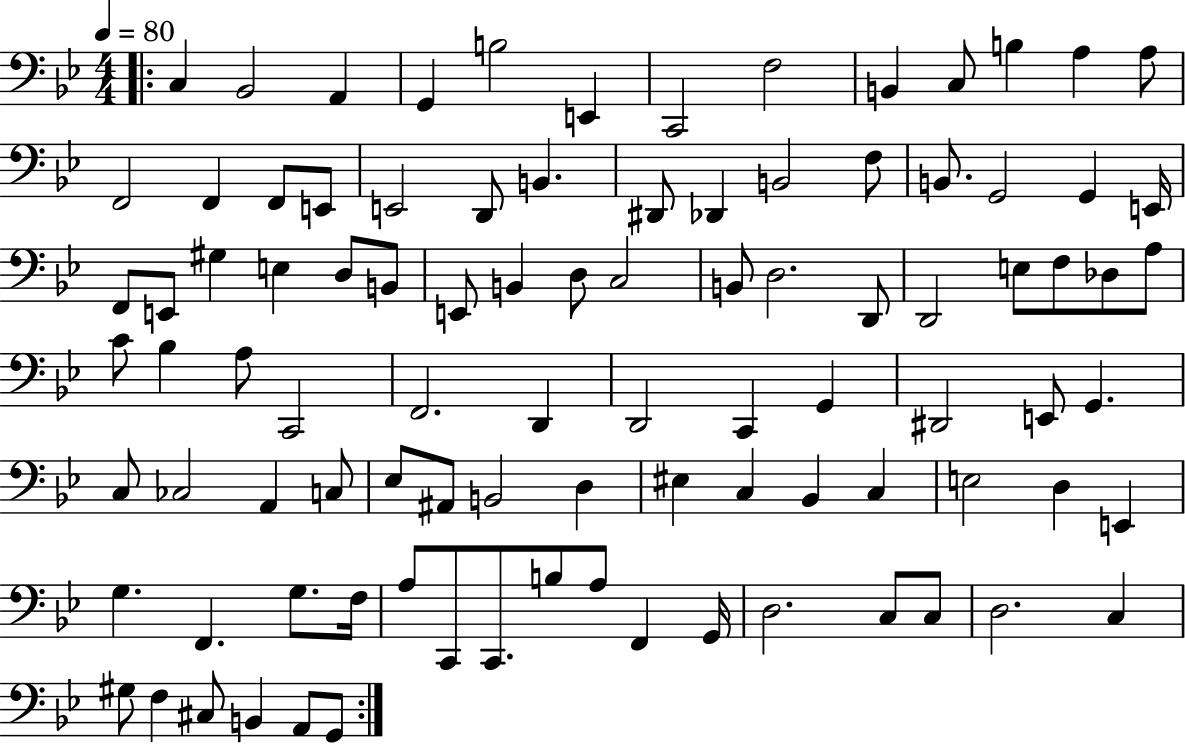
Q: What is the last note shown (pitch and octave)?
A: G2